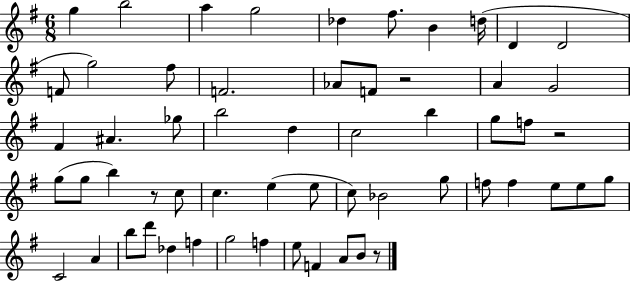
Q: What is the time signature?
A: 6/8